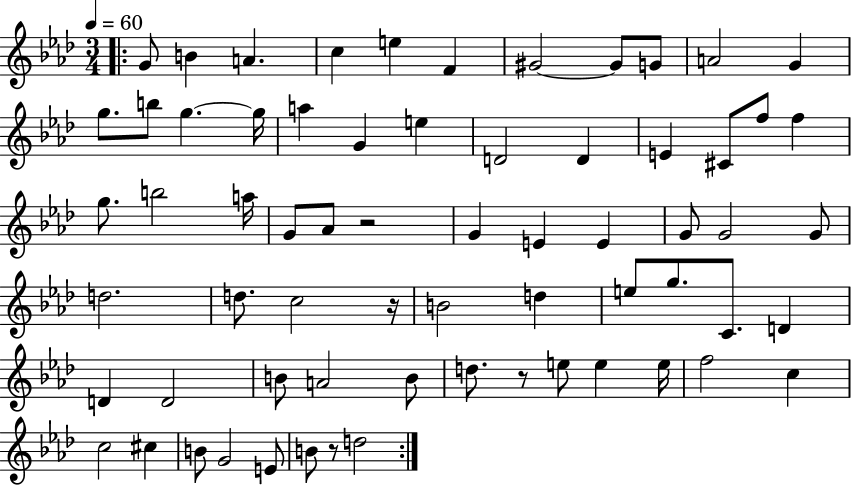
{
  \clef treble
  \numericTimeSignature
  \time 3/4
  \key aes \major
  \tempo 4 = 60
  \repeat volta 2 { \bar ".|:" g'8 b'4 a'4. | c''4 e''4 f'4 | gis'2~ gis'8 g'8 | a'2 g'4 | \break g''8. b''8 g''4.~ g''16 | a''4 g'4 e''4 | d'2 d'4 | e'4 cis'8 f''8 f''4 | \break g''8. b''2 a''16 | g'8 aes'8 r2 | g'4 e'4 e'4 | g'8 g'2 g'8 | \break d''2. | d''8. c''2 r16 | b'2 d''4 | e''8 g''8. c'8. d'4 | \break d'4 d'2 | b'8 a'2 b'8 | d''8. r8 e''8 e''4 e''16 | f''2 c''4 | \break c''2 cis''4 | b'8 g'2 e'8 | b'8 r8 d''2 | }
}